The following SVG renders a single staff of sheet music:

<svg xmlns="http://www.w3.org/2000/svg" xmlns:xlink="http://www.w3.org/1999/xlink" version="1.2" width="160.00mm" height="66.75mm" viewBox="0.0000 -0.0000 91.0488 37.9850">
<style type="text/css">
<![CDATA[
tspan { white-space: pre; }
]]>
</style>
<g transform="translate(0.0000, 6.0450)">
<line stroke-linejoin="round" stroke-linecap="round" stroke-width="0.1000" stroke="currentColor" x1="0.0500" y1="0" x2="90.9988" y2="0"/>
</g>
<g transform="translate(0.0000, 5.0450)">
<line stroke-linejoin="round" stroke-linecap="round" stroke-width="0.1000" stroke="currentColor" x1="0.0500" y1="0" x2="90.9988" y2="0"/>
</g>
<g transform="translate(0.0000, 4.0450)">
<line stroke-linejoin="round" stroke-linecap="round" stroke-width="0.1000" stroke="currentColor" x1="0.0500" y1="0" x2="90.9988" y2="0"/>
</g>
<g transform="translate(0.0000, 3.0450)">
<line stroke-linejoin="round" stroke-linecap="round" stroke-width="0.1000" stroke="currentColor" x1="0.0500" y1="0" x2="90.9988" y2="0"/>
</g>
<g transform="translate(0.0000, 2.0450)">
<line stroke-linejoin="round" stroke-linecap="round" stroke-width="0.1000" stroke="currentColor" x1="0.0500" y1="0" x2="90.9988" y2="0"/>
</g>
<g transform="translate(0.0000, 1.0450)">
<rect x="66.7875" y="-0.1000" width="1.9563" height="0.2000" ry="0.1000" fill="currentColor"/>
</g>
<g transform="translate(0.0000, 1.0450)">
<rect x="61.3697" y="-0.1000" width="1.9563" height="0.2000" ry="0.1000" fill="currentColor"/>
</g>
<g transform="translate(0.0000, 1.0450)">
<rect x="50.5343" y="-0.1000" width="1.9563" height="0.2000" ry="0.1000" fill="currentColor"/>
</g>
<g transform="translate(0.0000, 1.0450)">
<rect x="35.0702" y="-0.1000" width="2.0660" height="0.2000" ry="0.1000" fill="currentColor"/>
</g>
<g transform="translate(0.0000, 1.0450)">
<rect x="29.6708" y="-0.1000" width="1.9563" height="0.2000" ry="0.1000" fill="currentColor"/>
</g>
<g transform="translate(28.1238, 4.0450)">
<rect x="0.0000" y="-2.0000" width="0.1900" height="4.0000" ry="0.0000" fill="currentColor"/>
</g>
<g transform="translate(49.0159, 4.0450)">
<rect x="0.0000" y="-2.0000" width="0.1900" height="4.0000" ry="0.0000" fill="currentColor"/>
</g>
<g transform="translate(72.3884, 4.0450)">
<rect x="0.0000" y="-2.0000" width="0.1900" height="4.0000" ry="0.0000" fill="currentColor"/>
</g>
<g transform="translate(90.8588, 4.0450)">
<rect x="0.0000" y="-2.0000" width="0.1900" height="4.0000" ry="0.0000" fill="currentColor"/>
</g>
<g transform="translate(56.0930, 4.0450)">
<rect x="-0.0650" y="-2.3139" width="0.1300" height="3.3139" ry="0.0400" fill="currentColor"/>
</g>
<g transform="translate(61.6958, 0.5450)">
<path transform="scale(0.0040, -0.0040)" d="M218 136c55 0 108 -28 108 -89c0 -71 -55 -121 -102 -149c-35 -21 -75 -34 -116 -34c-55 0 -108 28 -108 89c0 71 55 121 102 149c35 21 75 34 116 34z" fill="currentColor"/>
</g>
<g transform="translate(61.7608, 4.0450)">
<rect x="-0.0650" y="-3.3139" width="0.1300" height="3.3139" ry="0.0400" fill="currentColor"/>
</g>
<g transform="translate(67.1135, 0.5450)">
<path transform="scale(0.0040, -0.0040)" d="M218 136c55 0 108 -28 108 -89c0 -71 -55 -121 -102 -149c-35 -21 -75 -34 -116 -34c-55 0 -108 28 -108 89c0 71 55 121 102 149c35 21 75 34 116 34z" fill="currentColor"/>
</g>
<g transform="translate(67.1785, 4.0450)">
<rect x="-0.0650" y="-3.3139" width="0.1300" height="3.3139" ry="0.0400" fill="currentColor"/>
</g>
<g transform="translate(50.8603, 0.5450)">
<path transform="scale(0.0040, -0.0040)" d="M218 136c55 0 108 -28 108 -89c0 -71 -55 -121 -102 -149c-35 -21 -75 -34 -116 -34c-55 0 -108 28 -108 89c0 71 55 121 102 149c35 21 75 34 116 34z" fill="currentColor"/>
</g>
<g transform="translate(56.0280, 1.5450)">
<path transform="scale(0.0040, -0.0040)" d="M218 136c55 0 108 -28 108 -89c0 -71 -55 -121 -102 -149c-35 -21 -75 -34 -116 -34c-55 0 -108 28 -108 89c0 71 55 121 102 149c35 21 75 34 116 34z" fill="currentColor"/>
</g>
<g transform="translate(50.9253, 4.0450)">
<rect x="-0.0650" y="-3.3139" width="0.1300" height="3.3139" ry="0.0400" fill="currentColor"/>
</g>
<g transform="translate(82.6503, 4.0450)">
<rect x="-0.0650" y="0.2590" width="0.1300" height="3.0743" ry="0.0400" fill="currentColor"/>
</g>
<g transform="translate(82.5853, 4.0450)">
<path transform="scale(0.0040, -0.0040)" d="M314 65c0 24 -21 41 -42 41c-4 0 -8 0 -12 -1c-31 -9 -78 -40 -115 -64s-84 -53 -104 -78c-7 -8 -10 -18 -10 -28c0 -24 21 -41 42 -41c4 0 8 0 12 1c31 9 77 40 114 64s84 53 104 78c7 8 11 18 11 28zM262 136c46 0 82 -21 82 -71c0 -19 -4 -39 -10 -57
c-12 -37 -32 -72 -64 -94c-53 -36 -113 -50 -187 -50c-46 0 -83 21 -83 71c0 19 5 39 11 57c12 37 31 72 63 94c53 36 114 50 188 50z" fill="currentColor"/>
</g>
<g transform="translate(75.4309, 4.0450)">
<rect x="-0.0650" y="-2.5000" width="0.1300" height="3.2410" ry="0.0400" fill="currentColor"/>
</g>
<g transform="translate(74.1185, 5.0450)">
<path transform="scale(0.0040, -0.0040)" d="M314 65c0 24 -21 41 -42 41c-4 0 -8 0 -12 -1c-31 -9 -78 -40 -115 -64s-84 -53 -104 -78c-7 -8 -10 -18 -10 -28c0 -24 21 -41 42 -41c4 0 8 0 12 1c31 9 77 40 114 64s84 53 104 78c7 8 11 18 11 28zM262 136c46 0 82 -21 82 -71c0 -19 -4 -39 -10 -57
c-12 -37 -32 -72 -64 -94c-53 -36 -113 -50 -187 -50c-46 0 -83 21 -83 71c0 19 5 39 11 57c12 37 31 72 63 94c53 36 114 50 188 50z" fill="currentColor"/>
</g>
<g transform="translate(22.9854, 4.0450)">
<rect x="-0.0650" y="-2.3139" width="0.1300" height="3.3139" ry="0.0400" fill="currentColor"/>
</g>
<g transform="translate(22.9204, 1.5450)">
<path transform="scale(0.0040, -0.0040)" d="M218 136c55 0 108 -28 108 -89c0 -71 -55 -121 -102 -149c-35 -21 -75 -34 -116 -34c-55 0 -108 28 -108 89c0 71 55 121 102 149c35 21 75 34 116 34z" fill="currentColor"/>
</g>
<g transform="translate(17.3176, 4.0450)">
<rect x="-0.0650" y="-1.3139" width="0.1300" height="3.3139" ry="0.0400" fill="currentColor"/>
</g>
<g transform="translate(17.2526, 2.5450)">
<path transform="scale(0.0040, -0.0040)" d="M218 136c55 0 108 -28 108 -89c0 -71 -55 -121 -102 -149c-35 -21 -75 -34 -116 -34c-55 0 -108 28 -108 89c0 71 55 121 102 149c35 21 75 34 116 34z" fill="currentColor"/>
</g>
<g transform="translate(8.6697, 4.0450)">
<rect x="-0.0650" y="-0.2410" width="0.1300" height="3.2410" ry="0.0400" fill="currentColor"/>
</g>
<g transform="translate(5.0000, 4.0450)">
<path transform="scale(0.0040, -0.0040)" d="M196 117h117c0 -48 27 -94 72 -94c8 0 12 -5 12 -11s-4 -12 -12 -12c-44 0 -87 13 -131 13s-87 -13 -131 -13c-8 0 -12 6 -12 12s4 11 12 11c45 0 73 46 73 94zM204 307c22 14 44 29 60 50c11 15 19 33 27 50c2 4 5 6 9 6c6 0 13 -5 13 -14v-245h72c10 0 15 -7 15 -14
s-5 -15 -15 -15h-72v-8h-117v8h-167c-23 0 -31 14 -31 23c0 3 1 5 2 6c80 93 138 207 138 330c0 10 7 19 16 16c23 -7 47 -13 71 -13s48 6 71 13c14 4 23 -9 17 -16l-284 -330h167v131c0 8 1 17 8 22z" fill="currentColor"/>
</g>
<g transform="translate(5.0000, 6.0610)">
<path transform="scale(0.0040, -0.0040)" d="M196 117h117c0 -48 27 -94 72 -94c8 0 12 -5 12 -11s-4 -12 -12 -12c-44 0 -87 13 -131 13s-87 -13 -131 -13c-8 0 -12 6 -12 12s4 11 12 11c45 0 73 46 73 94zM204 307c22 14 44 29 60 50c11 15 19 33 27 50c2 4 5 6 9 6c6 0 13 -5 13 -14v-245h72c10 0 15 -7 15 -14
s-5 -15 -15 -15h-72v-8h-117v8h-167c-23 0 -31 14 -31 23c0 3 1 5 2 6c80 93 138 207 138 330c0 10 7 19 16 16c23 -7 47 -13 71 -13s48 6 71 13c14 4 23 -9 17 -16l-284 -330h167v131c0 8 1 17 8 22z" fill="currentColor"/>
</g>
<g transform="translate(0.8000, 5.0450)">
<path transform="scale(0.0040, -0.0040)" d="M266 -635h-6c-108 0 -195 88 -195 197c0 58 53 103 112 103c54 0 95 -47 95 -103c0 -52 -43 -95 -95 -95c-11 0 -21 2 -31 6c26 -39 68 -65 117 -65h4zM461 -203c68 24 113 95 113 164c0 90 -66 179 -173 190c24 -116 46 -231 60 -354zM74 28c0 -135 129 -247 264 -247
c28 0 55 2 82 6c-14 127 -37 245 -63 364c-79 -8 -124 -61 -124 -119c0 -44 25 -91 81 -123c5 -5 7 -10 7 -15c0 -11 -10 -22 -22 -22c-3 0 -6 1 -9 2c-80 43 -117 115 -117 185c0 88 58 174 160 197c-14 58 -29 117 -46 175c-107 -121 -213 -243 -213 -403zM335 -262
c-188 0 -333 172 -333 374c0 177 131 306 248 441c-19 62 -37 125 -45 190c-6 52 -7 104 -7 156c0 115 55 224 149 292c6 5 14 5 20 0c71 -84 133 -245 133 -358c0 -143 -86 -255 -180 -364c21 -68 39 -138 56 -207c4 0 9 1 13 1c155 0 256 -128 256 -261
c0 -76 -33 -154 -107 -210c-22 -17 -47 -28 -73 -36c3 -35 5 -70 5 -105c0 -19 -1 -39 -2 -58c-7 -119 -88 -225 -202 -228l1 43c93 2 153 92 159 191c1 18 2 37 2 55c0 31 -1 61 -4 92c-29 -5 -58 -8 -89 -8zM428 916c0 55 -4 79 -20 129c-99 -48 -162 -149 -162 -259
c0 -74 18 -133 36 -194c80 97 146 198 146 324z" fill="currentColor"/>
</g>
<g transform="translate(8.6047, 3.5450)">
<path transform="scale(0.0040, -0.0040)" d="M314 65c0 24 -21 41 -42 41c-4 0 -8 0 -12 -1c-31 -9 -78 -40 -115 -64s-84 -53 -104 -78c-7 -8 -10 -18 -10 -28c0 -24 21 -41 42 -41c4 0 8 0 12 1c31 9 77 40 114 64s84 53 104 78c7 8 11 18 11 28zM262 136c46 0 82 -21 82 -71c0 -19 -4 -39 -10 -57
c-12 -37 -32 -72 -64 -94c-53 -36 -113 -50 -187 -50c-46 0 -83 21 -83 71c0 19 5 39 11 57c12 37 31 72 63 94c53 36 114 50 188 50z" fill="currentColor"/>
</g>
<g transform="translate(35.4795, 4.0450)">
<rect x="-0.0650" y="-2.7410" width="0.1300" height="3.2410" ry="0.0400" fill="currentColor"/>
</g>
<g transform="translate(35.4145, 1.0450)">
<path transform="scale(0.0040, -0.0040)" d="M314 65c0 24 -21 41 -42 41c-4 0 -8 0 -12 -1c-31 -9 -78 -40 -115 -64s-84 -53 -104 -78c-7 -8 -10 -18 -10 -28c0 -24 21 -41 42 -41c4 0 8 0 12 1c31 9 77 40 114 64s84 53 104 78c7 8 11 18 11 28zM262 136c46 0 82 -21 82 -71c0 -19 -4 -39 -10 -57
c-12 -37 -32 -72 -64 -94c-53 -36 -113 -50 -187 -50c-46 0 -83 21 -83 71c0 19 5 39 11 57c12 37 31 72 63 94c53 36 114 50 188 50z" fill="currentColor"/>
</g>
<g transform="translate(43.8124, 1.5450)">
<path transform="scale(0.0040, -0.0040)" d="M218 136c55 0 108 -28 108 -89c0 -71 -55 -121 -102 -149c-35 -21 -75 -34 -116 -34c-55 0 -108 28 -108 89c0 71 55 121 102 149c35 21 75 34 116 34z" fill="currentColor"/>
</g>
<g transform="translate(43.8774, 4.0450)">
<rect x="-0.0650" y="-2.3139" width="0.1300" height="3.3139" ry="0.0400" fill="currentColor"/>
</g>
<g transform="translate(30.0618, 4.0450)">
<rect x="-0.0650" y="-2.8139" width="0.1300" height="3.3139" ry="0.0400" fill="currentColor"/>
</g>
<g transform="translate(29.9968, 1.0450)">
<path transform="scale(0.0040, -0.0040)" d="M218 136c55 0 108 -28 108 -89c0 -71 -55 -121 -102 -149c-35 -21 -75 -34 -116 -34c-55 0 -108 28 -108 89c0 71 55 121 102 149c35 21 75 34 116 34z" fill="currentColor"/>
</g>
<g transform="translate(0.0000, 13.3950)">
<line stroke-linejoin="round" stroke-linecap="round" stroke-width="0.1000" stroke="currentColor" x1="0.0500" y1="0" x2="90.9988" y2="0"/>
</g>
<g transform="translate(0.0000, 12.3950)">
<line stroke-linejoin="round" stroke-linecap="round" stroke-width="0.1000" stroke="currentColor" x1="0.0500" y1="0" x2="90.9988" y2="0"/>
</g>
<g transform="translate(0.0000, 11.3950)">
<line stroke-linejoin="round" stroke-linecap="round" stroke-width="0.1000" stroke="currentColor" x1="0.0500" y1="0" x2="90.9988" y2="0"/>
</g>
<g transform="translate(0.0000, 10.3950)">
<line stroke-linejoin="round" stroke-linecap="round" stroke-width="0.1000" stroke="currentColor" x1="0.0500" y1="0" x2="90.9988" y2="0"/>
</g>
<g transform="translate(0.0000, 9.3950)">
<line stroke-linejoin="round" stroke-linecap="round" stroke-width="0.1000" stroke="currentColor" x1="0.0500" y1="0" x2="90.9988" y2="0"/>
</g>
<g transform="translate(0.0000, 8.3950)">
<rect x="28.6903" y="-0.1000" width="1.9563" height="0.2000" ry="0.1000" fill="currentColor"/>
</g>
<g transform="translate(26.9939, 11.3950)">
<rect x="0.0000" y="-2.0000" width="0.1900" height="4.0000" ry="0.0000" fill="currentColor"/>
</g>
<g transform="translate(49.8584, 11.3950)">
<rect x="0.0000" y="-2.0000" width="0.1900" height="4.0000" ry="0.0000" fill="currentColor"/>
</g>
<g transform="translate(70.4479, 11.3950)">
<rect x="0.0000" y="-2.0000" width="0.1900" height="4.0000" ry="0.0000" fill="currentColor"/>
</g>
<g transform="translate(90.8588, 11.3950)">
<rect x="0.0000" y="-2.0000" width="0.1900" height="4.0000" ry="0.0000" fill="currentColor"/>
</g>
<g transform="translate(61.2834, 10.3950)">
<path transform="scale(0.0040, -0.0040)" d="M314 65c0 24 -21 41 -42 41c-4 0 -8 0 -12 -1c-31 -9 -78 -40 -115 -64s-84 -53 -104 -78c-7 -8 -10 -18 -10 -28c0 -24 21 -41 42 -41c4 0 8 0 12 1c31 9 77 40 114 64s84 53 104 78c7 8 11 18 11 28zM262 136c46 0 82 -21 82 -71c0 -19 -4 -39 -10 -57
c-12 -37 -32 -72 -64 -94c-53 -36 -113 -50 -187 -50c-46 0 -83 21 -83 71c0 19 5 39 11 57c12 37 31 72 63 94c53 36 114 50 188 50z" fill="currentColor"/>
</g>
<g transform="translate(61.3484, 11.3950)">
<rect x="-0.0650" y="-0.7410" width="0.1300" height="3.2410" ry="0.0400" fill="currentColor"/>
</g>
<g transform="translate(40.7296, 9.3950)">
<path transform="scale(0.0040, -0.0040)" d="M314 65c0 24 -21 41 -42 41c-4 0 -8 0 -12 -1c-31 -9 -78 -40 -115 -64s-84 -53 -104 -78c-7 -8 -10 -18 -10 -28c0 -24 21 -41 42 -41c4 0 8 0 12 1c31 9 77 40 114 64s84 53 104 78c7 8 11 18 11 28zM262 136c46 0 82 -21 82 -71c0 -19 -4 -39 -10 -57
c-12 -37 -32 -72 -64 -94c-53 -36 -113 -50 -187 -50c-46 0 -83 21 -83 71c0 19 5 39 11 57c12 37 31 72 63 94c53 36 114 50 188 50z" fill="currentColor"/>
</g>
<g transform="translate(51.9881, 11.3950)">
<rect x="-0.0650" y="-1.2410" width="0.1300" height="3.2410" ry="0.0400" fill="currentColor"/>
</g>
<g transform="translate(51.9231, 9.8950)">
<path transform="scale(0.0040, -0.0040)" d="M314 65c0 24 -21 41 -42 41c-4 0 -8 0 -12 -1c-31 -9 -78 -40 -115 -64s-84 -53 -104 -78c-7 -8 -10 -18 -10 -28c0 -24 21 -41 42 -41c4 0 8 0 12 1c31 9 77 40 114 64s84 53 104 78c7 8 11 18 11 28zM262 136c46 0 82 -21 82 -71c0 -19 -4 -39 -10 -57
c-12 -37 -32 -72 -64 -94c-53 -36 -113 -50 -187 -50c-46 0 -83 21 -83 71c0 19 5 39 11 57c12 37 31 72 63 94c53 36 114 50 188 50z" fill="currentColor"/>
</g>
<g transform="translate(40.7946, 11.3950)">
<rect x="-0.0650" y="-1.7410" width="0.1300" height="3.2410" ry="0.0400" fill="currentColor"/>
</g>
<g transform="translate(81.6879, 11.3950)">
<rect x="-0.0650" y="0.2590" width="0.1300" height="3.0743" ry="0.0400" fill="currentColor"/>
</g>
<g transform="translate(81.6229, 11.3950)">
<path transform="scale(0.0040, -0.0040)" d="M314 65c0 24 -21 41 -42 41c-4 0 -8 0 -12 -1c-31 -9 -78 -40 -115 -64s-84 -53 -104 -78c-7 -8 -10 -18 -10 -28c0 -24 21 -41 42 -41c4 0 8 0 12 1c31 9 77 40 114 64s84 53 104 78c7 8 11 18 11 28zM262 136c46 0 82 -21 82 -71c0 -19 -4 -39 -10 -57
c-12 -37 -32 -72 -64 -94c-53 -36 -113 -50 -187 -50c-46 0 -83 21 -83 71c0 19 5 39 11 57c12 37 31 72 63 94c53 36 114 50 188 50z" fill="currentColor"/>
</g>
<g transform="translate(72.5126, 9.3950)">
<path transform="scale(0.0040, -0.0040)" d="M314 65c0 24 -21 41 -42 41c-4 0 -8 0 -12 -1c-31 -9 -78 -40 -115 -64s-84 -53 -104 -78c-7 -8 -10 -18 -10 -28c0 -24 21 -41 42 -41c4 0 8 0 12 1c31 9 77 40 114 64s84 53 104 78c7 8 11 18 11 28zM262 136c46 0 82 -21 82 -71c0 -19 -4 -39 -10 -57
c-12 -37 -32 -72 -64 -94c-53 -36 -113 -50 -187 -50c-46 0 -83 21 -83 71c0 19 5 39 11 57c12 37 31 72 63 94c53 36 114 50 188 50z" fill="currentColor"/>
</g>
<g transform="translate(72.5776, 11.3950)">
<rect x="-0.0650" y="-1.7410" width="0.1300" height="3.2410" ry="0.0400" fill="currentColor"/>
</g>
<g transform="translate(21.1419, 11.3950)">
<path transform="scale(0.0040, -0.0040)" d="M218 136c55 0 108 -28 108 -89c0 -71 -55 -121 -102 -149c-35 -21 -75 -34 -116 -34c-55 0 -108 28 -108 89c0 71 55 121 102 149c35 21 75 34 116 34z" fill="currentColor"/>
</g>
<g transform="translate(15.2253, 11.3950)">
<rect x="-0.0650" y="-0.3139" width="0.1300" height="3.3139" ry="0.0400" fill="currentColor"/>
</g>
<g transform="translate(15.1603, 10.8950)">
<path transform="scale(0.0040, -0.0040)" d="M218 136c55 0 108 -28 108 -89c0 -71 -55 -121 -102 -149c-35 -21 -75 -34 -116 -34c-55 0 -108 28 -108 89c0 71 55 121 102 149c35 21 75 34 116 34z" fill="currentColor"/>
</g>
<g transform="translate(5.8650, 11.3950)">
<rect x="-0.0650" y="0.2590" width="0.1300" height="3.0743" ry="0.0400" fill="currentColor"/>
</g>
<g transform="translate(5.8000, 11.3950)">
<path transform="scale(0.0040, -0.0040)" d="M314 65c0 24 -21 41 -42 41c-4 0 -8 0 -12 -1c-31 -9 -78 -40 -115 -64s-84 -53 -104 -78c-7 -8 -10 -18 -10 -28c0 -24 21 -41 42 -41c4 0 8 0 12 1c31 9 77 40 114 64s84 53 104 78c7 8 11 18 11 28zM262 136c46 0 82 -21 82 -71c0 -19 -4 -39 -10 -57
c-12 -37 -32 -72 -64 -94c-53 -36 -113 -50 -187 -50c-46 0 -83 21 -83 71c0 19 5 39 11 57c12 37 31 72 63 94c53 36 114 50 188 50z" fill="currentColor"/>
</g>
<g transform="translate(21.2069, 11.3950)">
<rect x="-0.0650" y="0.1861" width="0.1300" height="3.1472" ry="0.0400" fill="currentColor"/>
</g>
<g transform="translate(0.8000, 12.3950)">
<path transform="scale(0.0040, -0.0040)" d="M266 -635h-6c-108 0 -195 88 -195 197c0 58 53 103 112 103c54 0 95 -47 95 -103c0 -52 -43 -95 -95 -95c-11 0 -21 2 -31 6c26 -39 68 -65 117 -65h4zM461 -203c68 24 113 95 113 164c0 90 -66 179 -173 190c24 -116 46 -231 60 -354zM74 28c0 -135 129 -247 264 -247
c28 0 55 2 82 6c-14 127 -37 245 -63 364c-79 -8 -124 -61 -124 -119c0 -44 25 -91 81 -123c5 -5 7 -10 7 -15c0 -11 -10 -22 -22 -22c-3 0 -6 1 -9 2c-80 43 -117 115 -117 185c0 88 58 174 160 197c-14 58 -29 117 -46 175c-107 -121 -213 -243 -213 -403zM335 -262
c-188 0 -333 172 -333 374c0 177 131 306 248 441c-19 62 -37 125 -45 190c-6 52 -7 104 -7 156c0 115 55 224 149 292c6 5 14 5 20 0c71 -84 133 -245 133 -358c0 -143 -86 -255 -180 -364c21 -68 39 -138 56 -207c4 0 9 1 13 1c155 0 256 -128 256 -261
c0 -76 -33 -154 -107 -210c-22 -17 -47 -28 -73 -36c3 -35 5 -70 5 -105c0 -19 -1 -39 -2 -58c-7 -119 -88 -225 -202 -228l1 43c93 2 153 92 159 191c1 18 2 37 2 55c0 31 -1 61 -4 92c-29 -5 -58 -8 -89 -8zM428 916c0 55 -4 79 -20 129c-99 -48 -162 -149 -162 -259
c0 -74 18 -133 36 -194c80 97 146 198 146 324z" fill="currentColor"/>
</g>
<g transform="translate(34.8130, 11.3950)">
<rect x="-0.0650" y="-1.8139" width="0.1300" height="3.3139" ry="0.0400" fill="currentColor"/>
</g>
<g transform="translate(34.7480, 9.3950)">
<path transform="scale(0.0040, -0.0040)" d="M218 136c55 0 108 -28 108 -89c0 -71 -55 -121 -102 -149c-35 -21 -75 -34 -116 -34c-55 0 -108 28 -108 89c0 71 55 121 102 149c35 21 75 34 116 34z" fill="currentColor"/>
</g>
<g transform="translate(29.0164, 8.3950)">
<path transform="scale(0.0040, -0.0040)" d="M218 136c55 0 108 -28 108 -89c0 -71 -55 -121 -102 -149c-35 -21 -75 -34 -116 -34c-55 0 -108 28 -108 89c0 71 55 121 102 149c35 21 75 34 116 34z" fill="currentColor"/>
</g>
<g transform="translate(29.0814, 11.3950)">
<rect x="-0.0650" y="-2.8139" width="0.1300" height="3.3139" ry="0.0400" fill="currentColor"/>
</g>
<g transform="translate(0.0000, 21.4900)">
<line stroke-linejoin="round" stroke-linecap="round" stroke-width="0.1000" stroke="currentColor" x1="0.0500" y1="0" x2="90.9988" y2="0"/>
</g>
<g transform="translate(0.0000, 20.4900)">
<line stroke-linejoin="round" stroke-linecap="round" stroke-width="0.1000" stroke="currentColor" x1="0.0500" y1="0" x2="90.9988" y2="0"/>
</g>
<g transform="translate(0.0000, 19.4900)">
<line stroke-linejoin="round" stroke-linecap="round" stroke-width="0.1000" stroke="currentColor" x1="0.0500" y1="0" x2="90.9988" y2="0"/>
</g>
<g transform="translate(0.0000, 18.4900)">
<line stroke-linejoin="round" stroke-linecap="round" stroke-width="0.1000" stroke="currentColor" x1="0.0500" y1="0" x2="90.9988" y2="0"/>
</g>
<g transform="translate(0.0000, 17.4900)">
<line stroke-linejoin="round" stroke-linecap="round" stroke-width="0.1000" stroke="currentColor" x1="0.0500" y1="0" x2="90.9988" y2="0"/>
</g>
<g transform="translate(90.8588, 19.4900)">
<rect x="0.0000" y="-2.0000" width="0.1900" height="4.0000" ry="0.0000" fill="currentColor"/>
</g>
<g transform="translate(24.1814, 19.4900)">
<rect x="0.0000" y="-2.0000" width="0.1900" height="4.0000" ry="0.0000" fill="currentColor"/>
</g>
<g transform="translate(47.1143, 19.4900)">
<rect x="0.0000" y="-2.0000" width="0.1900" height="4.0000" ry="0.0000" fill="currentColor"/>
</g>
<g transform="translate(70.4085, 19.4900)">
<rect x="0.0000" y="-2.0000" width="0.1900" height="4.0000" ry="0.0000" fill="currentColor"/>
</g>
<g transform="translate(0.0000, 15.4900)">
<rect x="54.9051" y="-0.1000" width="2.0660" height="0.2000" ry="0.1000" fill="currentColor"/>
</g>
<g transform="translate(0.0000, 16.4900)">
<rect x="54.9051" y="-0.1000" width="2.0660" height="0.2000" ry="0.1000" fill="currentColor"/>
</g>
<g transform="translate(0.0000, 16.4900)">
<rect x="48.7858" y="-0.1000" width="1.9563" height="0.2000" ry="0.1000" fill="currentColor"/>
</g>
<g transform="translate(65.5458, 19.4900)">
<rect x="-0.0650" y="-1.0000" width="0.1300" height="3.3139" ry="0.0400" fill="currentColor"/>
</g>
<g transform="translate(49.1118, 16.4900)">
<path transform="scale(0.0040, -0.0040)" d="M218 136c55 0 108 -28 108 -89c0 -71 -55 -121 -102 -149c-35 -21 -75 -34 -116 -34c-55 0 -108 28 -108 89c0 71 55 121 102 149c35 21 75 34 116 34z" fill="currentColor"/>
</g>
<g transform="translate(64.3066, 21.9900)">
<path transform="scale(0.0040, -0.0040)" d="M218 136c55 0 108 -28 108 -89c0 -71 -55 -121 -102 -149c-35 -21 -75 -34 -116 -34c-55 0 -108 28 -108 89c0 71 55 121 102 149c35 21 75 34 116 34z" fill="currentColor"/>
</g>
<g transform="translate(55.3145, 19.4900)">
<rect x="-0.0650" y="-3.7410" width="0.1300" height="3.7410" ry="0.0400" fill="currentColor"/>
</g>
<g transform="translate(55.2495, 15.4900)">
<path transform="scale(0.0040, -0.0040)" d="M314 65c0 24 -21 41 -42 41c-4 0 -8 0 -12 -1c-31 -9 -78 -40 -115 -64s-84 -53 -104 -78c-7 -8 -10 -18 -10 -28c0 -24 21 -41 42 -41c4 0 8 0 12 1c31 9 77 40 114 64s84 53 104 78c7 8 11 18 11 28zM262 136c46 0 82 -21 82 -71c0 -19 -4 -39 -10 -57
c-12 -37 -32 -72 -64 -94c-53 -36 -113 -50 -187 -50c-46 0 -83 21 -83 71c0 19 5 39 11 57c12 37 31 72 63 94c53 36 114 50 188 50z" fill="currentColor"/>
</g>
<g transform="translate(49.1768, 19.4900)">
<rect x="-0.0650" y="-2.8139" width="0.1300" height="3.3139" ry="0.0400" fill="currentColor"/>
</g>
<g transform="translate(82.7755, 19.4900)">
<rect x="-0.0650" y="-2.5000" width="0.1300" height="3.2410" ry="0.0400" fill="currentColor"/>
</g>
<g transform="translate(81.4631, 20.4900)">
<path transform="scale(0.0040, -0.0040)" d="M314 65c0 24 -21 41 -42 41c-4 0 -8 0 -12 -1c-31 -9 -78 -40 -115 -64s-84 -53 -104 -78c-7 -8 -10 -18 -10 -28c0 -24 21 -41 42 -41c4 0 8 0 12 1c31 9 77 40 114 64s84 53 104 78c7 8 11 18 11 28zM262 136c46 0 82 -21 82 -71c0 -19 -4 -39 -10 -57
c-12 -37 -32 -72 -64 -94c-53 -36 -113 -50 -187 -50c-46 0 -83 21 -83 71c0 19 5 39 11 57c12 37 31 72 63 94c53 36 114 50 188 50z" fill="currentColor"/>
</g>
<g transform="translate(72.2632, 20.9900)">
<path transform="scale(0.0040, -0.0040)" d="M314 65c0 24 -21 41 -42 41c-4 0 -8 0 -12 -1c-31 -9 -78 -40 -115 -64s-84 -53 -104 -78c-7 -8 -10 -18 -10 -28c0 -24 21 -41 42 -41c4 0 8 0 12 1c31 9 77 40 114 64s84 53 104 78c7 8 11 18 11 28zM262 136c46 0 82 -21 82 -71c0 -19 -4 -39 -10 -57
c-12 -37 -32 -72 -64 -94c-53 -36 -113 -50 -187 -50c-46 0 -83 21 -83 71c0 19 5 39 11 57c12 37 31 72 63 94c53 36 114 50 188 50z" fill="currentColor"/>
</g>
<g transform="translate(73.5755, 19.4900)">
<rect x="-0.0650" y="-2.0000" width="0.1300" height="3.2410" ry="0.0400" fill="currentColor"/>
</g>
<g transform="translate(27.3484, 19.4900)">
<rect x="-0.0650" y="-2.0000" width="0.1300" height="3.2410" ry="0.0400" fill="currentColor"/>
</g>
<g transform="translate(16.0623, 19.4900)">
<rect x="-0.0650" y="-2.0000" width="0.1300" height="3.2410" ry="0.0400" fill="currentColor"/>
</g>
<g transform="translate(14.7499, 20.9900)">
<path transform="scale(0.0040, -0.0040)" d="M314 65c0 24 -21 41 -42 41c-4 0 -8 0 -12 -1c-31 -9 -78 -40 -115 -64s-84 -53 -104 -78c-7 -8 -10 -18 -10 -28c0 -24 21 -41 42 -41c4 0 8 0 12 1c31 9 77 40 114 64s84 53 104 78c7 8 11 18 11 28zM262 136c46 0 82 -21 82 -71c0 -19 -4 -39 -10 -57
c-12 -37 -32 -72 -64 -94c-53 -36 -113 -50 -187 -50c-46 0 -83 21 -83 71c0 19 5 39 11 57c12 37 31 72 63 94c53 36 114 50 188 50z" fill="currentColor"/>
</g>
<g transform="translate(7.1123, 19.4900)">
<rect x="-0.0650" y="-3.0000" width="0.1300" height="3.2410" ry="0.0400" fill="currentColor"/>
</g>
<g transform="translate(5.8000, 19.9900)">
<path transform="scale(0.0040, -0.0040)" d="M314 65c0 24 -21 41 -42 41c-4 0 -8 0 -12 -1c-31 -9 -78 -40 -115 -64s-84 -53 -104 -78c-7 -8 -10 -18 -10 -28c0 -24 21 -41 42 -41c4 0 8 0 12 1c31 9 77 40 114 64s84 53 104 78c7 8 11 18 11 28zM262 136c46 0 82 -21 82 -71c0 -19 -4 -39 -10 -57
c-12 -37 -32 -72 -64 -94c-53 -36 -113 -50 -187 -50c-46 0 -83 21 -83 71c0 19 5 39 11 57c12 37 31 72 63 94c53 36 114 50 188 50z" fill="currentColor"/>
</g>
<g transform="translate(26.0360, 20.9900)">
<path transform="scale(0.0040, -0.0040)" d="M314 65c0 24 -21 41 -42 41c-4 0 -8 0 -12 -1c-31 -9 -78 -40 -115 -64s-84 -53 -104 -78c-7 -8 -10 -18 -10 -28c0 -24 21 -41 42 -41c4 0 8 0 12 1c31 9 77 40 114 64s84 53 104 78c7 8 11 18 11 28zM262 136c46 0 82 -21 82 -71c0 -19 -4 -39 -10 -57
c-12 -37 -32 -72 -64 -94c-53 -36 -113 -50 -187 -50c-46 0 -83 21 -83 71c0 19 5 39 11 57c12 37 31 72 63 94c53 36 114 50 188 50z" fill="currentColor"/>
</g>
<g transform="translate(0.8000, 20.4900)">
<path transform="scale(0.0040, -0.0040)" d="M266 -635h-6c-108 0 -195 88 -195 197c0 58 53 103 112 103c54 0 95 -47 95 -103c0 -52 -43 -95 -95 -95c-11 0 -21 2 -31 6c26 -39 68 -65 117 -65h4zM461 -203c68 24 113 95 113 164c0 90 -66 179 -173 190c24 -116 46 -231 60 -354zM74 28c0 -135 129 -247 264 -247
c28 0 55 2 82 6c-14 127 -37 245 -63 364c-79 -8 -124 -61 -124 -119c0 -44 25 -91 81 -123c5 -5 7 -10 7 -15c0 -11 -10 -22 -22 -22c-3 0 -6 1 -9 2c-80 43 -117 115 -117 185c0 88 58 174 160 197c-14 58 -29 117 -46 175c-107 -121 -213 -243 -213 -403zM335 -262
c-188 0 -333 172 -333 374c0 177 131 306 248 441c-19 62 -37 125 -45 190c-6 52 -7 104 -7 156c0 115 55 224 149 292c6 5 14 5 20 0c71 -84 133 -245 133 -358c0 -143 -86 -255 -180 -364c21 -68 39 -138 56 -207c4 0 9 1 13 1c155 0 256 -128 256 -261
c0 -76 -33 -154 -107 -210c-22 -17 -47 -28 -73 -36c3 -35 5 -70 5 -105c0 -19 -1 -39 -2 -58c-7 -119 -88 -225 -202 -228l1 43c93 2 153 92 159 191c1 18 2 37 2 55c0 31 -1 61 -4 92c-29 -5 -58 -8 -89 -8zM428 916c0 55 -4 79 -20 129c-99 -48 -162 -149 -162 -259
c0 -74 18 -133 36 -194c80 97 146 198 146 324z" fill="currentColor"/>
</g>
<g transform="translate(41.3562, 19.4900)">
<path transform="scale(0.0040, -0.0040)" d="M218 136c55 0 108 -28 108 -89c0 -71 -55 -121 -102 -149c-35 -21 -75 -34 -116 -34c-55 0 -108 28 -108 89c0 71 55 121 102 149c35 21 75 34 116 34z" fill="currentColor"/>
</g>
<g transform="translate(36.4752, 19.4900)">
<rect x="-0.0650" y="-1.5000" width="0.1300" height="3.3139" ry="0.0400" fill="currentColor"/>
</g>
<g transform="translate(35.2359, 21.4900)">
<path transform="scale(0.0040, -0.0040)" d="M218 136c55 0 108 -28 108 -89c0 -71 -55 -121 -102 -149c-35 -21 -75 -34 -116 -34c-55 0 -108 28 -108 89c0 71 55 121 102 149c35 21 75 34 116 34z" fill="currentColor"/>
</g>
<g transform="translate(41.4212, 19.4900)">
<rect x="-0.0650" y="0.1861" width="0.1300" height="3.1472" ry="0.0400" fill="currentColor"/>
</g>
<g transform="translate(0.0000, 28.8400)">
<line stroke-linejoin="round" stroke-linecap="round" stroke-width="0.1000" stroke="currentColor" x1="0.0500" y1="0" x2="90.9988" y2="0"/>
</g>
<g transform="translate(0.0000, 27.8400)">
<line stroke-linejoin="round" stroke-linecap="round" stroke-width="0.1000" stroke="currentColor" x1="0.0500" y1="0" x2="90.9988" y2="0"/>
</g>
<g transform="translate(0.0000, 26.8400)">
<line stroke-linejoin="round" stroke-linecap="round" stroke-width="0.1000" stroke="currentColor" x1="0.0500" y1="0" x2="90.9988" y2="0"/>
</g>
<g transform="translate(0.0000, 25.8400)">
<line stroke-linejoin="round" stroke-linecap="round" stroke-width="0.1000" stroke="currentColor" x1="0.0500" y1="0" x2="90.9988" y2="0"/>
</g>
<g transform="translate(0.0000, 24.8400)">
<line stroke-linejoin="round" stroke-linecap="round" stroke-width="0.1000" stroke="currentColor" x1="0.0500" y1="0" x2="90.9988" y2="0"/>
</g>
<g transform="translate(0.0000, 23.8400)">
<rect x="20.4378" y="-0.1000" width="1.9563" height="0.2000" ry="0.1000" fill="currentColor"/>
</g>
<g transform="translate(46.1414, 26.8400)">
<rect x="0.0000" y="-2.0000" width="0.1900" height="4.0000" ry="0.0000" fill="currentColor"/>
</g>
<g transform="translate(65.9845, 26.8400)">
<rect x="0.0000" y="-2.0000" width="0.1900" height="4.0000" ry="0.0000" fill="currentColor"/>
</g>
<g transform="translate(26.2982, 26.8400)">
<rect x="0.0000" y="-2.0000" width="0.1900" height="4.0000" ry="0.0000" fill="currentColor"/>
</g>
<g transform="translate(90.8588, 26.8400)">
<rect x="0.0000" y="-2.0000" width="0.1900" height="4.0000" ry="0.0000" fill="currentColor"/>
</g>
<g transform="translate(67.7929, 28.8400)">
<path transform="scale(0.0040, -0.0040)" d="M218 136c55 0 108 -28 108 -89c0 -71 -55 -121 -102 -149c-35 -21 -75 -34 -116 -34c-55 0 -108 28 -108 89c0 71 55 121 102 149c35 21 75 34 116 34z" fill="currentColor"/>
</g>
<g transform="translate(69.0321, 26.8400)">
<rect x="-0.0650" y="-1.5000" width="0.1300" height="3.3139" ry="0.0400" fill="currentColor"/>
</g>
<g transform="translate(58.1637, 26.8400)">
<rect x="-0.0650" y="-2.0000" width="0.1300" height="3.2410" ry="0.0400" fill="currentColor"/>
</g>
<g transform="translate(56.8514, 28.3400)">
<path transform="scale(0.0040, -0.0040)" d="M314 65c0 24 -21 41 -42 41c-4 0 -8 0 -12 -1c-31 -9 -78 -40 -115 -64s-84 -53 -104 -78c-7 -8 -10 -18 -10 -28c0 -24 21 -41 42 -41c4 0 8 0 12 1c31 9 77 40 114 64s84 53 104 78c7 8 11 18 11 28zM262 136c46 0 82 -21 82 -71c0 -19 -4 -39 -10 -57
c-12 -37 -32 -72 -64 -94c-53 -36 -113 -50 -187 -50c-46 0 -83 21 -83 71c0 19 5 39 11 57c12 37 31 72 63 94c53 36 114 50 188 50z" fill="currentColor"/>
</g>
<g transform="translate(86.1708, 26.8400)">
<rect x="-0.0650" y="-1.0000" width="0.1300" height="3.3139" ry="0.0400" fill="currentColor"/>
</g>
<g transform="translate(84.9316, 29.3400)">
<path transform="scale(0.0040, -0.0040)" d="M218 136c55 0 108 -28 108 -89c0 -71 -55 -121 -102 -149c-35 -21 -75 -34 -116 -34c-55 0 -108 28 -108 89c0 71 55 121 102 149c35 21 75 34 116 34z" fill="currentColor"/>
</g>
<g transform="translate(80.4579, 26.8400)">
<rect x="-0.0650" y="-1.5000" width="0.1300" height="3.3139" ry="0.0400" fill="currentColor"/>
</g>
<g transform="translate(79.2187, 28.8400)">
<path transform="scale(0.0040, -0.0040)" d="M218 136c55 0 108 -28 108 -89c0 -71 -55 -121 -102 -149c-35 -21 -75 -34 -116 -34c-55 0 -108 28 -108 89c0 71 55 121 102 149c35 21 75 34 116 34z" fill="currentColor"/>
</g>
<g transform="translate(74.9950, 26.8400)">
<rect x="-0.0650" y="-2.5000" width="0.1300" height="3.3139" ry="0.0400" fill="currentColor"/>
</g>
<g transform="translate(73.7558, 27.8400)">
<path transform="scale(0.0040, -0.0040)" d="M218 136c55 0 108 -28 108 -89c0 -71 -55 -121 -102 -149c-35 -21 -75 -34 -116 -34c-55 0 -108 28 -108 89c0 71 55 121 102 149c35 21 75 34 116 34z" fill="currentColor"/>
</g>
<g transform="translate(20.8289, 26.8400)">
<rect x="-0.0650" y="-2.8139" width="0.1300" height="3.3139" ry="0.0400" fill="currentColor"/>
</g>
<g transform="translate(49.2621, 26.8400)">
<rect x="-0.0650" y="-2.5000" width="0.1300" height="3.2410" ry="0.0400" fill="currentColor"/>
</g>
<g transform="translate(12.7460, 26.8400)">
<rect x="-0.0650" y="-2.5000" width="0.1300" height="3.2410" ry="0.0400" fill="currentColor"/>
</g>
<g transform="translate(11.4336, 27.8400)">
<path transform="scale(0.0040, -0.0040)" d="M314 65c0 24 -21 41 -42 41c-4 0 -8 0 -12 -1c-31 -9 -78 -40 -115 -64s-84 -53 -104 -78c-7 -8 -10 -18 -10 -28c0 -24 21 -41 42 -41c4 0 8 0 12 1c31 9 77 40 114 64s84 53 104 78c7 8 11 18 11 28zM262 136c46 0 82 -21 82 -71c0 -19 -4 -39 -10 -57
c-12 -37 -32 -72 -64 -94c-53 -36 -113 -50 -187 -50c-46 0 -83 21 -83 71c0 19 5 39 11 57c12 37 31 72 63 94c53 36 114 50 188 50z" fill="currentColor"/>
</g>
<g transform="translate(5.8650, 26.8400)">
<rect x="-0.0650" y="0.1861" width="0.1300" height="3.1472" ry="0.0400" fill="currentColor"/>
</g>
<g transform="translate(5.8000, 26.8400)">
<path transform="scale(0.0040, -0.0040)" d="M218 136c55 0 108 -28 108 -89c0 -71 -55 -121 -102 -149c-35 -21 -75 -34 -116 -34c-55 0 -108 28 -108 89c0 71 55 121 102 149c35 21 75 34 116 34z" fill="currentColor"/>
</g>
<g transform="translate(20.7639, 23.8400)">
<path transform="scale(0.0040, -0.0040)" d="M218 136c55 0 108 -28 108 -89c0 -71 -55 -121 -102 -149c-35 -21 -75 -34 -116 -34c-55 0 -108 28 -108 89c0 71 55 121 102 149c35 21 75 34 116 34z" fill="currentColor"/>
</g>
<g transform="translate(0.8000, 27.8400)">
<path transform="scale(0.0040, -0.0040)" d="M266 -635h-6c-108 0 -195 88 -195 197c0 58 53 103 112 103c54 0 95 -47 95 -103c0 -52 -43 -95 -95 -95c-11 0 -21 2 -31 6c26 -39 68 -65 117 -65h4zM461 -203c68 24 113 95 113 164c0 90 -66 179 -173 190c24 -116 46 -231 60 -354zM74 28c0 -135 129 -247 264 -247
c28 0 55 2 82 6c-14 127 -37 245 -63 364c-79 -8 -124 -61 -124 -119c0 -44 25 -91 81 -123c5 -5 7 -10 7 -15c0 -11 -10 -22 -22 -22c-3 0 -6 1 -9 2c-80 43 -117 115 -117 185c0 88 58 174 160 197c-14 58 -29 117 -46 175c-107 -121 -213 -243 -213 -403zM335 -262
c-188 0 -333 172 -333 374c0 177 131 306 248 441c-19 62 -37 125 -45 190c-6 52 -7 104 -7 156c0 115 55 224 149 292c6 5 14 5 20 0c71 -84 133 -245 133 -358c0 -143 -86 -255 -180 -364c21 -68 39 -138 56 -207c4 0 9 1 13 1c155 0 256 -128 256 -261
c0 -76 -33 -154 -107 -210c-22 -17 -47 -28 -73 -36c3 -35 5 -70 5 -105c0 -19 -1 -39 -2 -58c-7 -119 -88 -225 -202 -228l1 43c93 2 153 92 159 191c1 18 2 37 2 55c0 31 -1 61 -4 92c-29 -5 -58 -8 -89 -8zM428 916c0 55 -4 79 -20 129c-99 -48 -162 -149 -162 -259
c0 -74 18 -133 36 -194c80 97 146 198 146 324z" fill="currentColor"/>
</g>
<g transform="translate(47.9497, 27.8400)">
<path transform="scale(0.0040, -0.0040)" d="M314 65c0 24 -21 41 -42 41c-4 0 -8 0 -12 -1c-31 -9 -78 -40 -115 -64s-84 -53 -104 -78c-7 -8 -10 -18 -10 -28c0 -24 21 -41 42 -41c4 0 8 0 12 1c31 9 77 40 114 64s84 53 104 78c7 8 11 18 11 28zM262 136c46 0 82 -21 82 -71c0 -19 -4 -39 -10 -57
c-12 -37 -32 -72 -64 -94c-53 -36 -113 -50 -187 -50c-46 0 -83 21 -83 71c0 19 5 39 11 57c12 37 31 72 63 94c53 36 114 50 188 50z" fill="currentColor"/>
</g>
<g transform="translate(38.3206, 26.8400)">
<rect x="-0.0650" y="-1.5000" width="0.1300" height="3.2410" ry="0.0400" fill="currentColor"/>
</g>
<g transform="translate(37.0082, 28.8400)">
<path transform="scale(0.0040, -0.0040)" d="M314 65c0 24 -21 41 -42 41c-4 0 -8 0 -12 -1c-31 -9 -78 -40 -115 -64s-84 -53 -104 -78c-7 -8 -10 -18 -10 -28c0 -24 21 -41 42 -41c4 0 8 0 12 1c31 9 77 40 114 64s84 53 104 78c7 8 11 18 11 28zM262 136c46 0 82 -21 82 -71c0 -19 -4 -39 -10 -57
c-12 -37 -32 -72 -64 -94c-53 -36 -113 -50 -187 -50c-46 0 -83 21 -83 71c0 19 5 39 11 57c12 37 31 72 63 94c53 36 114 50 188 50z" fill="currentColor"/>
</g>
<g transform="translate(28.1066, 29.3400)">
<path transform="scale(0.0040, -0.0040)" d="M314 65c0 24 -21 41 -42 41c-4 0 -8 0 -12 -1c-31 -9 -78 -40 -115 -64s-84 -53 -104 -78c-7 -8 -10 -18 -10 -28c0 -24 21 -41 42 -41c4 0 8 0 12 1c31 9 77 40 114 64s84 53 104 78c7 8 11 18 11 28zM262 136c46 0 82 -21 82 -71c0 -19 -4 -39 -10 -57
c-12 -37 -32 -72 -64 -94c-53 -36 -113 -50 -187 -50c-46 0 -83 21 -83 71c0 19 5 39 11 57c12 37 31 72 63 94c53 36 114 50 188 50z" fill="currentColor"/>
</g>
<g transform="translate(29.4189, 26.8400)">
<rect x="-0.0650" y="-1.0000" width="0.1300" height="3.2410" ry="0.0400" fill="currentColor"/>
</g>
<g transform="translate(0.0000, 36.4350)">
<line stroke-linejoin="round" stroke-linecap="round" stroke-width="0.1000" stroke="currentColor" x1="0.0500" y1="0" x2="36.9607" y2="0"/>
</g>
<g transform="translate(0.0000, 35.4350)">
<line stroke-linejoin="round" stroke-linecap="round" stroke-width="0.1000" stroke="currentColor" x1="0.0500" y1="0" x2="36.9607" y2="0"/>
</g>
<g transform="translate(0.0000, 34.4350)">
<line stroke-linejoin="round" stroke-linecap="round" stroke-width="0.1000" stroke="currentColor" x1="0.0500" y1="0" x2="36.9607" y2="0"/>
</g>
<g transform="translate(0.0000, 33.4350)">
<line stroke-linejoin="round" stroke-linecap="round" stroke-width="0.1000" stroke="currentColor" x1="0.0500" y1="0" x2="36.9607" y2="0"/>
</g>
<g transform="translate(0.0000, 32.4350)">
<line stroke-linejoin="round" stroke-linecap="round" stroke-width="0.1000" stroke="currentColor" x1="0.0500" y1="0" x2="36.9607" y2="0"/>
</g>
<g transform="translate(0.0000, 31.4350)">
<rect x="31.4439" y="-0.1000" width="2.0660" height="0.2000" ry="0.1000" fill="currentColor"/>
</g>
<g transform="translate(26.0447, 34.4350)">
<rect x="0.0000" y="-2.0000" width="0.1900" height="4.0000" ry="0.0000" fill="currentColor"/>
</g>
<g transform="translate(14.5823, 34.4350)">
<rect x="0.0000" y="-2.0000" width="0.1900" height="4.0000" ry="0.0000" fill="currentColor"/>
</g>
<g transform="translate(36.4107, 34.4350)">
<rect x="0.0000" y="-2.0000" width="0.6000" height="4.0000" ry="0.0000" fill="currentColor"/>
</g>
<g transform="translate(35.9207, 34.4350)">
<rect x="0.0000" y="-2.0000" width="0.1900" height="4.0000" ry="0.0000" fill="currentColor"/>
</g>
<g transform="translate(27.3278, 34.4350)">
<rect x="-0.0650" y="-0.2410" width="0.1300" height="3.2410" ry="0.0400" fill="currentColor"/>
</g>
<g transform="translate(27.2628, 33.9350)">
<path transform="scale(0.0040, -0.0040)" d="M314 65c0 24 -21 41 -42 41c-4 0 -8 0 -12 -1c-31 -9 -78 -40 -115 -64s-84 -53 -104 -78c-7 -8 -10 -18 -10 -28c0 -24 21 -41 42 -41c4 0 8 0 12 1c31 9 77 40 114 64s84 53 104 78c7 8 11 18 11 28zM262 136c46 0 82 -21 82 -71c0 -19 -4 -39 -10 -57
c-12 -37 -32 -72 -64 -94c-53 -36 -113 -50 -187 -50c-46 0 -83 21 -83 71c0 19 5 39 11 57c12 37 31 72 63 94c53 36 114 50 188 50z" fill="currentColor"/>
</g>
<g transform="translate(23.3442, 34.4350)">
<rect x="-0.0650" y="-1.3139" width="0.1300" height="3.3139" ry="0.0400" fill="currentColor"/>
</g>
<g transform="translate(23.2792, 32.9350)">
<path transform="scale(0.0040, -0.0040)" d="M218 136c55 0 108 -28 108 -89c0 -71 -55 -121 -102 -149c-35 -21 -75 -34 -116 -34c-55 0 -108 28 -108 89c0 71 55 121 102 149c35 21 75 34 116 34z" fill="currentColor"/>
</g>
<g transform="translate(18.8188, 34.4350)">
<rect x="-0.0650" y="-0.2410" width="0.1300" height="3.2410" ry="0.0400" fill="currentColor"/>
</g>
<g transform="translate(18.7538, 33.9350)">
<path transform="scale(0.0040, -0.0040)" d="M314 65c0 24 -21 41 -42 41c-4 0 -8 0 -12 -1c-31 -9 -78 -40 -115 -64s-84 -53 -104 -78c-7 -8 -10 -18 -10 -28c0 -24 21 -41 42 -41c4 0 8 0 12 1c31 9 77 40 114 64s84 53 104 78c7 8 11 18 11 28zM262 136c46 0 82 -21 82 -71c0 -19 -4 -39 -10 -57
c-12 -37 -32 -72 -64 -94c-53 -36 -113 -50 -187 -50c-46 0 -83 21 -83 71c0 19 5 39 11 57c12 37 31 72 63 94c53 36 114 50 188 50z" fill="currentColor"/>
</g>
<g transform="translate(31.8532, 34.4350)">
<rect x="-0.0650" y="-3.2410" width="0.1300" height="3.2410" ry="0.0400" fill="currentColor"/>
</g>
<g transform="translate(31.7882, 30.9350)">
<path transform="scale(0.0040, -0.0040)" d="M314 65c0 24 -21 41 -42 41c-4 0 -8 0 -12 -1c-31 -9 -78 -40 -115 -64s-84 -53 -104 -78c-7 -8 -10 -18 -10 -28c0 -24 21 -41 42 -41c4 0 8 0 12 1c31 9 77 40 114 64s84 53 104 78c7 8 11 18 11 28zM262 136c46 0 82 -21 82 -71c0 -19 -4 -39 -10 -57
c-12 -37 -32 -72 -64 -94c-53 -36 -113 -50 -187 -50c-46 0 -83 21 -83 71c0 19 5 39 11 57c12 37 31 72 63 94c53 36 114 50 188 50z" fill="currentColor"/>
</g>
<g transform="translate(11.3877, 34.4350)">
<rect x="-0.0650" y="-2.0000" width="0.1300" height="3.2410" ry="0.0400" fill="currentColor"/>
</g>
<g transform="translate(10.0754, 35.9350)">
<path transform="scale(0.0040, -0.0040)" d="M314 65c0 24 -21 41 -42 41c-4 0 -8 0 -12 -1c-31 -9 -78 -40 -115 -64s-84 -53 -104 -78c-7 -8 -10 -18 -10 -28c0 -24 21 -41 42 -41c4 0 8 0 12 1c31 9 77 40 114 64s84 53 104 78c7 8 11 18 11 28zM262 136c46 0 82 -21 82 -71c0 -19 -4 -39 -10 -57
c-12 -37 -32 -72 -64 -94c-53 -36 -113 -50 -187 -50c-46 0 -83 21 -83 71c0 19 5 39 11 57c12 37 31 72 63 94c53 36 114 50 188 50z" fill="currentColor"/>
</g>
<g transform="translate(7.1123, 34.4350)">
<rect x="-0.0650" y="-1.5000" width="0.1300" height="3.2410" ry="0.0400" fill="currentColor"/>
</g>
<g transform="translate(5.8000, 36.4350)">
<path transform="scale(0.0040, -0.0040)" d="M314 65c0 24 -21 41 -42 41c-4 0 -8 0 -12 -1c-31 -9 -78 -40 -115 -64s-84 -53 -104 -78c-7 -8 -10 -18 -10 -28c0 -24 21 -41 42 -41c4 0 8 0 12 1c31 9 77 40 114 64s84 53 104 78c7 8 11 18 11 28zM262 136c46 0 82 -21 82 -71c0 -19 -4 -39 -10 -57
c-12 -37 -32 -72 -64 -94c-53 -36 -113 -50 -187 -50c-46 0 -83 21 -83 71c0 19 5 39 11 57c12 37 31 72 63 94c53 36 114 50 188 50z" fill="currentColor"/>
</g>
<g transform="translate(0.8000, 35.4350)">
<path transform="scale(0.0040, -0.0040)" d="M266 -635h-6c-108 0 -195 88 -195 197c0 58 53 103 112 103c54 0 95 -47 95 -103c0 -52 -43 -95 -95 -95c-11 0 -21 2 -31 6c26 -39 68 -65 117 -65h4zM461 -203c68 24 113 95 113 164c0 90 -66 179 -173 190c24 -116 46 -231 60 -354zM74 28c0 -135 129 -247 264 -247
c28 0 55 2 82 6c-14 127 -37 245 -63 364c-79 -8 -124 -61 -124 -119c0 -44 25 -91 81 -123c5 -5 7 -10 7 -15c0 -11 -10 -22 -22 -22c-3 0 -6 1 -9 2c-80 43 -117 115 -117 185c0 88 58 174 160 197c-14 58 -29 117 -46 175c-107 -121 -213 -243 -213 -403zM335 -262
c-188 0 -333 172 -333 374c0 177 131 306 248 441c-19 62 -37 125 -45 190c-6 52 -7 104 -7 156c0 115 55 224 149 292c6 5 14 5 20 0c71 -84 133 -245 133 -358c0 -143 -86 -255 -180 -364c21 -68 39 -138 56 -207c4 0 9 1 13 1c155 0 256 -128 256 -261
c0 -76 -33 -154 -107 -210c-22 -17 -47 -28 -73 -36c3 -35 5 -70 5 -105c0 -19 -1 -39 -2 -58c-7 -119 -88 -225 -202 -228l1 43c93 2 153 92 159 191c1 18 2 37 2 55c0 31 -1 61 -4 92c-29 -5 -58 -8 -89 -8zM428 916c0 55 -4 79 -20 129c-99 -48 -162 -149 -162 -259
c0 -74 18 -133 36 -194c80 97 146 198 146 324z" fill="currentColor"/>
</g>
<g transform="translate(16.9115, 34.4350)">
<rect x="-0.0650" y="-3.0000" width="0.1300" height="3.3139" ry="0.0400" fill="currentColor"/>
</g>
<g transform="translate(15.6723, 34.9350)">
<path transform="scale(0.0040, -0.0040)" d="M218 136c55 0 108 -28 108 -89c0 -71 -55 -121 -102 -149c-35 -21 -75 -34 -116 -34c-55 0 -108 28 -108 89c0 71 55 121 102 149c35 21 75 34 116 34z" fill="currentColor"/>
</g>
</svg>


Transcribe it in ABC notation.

X:1
T:
M:4/4
L:1/8
K:C
c4 e2 g2 | a2 a4 g2 | b2 g2 b2 b2 | G4 B4 |
B4 c2 B2 | a2 f2 f4 | e4 d4 | f4 B4 |
A4 F4 | F4 E2 B2 | a2 c'4 D2 | F4 G4 |
B2 G4 a2 | D4 E4 | G4 F4 | E2 G2 E2 D2 |
E4 F4 | A2 c4 e2 | c4 b4 |]